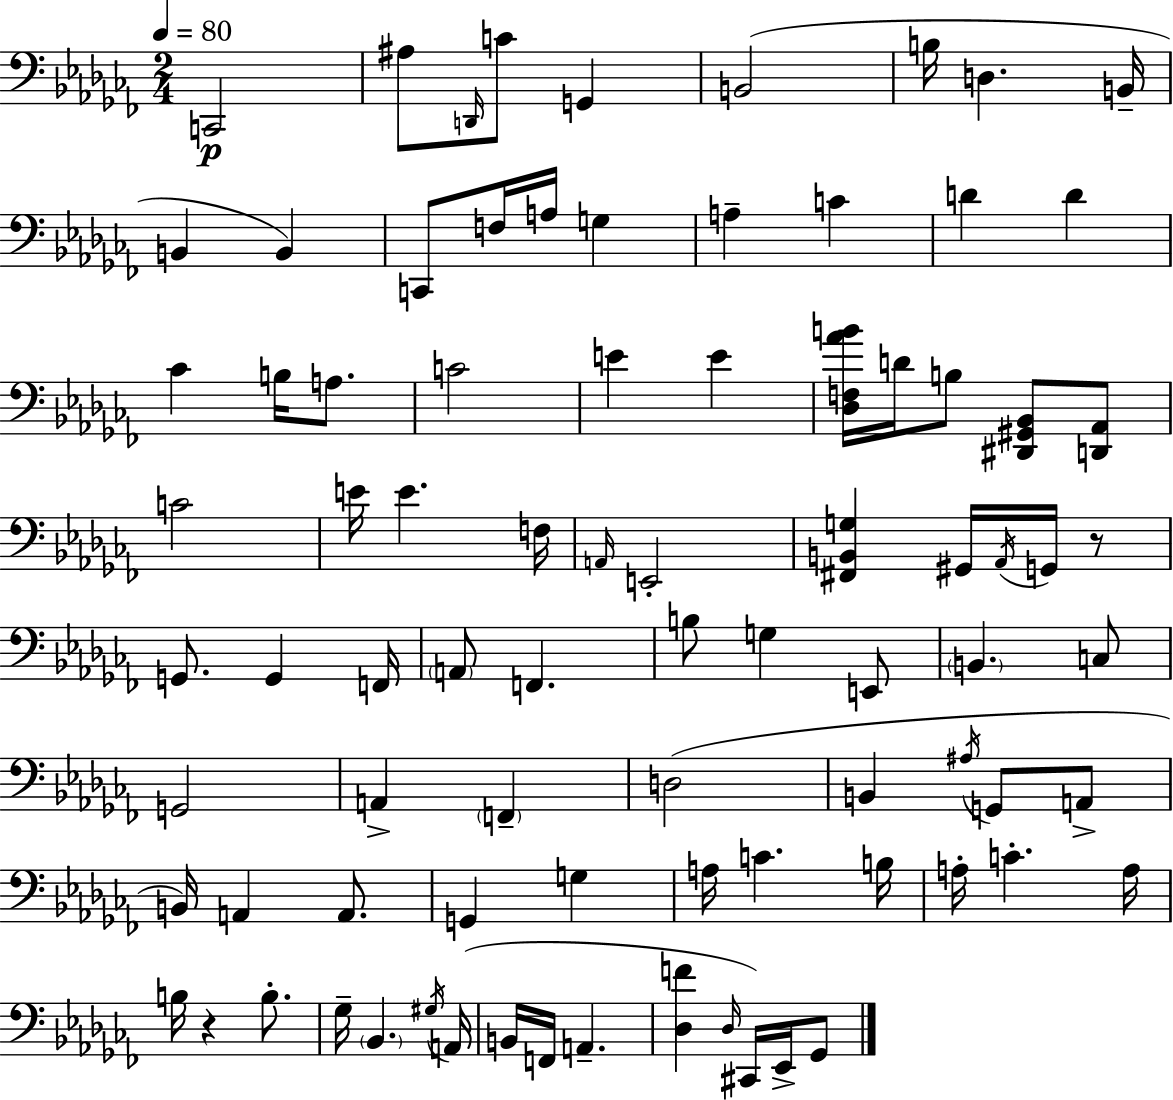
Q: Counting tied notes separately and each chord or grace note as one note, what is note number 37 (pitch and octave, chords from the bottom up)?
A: [F#2,B2,G3]